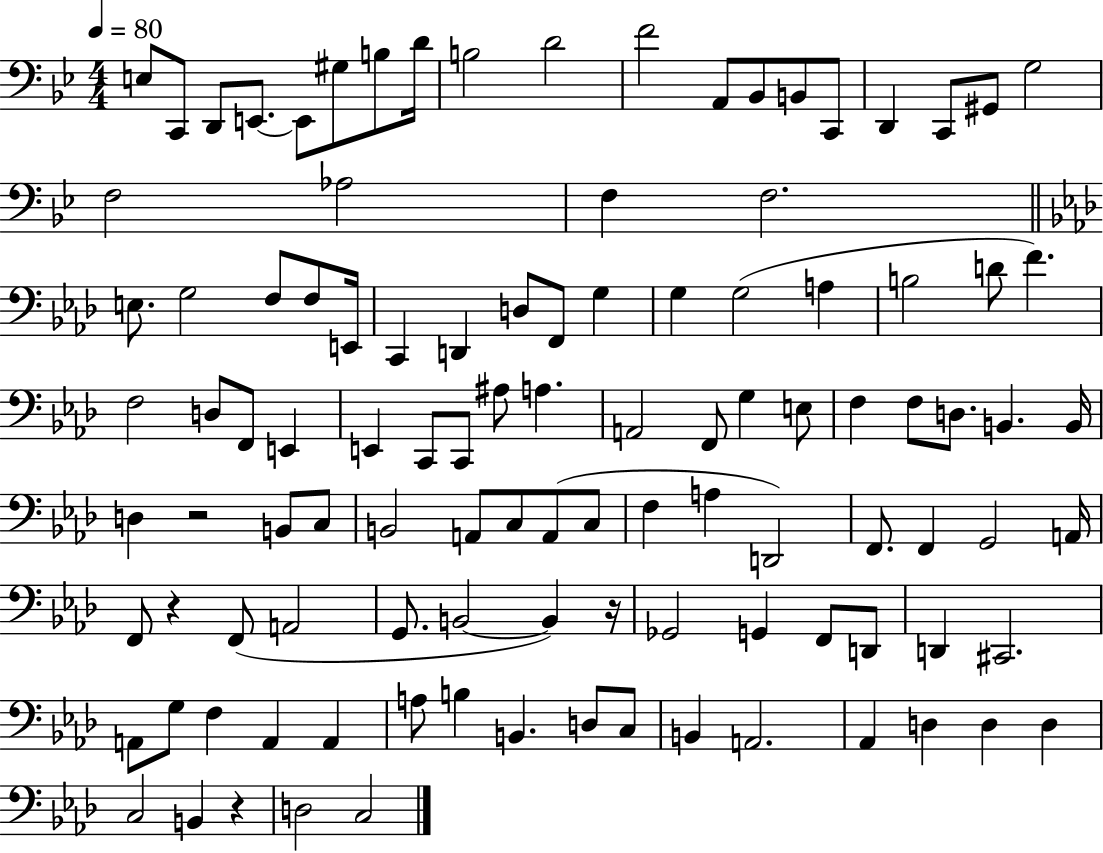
E3/e C2/e D2/e E2/e. E2/e G#3/e B3/e D4/s B3/h D4/h F4/h A2/e Bb2/e B2/e C2/e D2/q C2/e G#2/e G3/h F3/h Ab3/h F3/q F3/h. E3/e. G3/h F3/e F3/e E2/s C2/q D2/q D3/e F2/e G3/q G3/q G3/h A3/q B3/h D4/e F4/q. F3/h D3/e F2/e E2/q E2/q C2/e C2/e A#3/e A3/q. A2/h F2/e G3/q E3/e F3/q F3/e D3/e. B2/q. B2/s D3/q R/h B2/e C3/e B2/h A2/e C3/e A2/e C3/e F3/q A3/q D2/h F2/e. F2/q G2/h A2/s F2/e R/q F2/e A2/h G2/e. B2/h B2/q R/s Gb2/h G2/q F2/e D2/e D2/q C#2/h. A2/e G3/e F3/q A2/q A2/q A3/e B3/q B2/q. D3/e C3/e B2/q A2/h. Ab2/q D3/q D3/q D3/q C3/h B2/q R/q D3/h C3/h